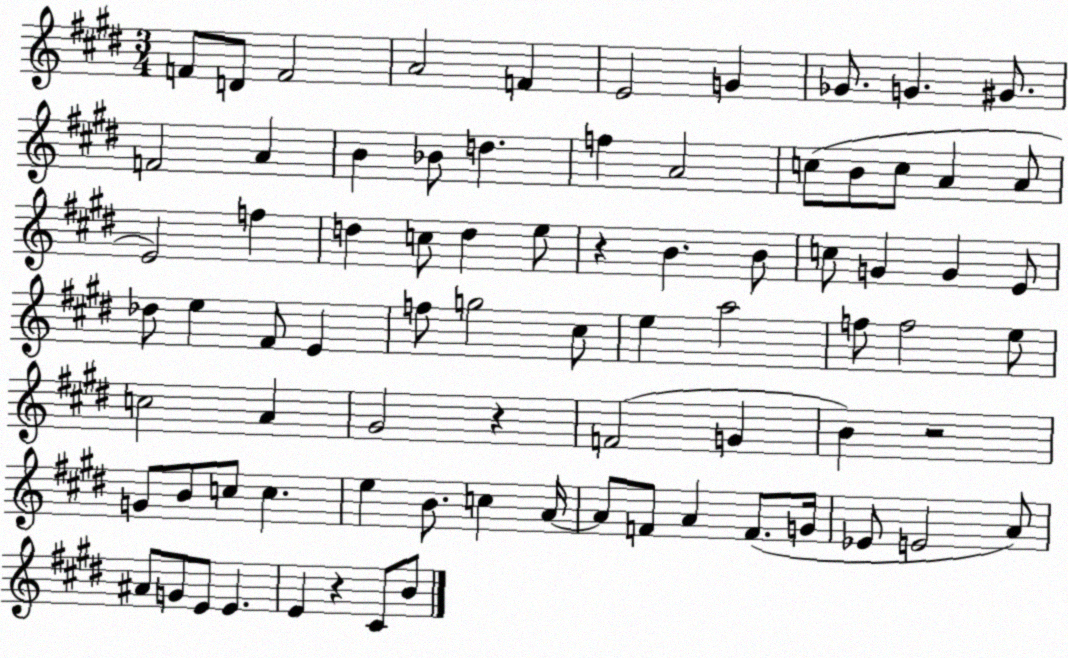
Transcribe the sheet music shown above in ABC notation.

X:1
T:
M:3/4
L:1/8
K:E
=F =D =F4 | A4 =F2 | E4 =G2 | _G3/2 =G3 ^G3/2 |
=F4 A2 | B2 _B =d3 | =f2 A4 | (=c B =c A2 A |
E4) =f2 | =d2 =c =d2 e | z2 B3 B | =c =G2 =G2 E |
_d e2 F E2 | =f =g4 c | e2 a4 | =f =f4 e |
=c4 A2 | G4 z2 | (=F4 =G2 | B2) z4 |
=G B =c =c3 | e2 B3/2 =c2 A/2- | A =F A2 (=F3/2 =G/2 | _E =E4 A) |
^A =G E E3 | E2 z2 C B |]